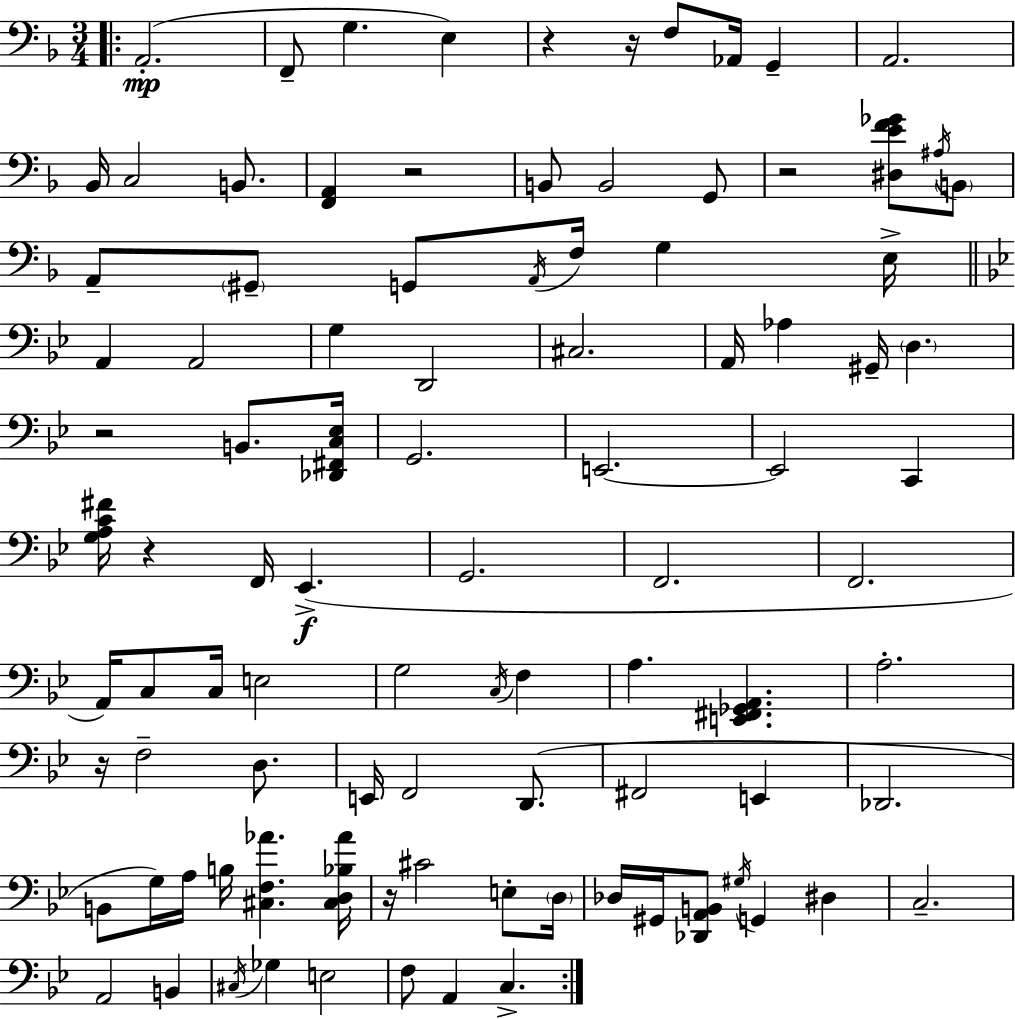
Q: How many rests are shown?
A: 8